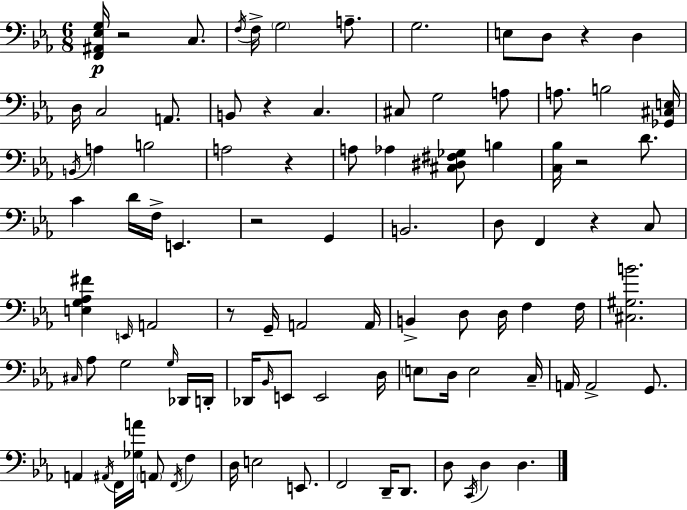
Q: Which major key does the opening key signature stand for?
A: Eb major